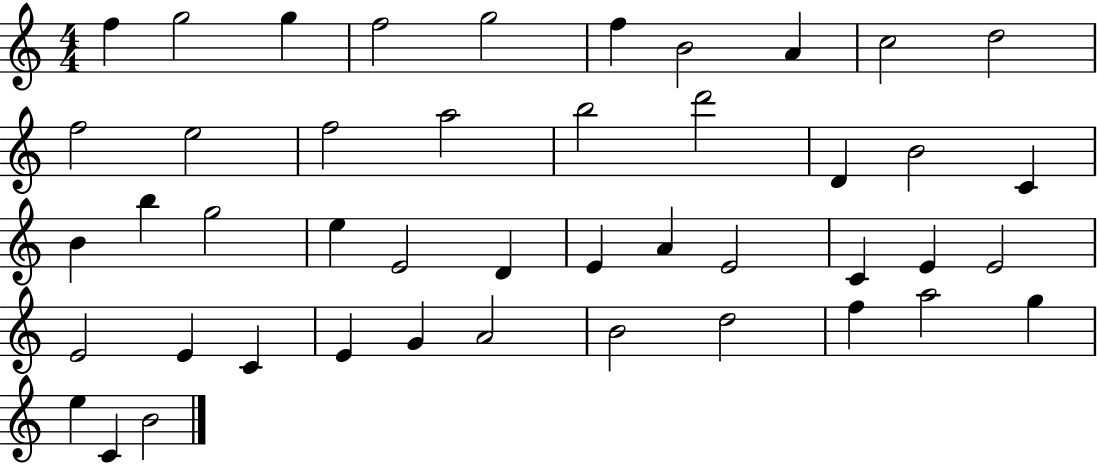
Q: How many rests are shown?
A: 0